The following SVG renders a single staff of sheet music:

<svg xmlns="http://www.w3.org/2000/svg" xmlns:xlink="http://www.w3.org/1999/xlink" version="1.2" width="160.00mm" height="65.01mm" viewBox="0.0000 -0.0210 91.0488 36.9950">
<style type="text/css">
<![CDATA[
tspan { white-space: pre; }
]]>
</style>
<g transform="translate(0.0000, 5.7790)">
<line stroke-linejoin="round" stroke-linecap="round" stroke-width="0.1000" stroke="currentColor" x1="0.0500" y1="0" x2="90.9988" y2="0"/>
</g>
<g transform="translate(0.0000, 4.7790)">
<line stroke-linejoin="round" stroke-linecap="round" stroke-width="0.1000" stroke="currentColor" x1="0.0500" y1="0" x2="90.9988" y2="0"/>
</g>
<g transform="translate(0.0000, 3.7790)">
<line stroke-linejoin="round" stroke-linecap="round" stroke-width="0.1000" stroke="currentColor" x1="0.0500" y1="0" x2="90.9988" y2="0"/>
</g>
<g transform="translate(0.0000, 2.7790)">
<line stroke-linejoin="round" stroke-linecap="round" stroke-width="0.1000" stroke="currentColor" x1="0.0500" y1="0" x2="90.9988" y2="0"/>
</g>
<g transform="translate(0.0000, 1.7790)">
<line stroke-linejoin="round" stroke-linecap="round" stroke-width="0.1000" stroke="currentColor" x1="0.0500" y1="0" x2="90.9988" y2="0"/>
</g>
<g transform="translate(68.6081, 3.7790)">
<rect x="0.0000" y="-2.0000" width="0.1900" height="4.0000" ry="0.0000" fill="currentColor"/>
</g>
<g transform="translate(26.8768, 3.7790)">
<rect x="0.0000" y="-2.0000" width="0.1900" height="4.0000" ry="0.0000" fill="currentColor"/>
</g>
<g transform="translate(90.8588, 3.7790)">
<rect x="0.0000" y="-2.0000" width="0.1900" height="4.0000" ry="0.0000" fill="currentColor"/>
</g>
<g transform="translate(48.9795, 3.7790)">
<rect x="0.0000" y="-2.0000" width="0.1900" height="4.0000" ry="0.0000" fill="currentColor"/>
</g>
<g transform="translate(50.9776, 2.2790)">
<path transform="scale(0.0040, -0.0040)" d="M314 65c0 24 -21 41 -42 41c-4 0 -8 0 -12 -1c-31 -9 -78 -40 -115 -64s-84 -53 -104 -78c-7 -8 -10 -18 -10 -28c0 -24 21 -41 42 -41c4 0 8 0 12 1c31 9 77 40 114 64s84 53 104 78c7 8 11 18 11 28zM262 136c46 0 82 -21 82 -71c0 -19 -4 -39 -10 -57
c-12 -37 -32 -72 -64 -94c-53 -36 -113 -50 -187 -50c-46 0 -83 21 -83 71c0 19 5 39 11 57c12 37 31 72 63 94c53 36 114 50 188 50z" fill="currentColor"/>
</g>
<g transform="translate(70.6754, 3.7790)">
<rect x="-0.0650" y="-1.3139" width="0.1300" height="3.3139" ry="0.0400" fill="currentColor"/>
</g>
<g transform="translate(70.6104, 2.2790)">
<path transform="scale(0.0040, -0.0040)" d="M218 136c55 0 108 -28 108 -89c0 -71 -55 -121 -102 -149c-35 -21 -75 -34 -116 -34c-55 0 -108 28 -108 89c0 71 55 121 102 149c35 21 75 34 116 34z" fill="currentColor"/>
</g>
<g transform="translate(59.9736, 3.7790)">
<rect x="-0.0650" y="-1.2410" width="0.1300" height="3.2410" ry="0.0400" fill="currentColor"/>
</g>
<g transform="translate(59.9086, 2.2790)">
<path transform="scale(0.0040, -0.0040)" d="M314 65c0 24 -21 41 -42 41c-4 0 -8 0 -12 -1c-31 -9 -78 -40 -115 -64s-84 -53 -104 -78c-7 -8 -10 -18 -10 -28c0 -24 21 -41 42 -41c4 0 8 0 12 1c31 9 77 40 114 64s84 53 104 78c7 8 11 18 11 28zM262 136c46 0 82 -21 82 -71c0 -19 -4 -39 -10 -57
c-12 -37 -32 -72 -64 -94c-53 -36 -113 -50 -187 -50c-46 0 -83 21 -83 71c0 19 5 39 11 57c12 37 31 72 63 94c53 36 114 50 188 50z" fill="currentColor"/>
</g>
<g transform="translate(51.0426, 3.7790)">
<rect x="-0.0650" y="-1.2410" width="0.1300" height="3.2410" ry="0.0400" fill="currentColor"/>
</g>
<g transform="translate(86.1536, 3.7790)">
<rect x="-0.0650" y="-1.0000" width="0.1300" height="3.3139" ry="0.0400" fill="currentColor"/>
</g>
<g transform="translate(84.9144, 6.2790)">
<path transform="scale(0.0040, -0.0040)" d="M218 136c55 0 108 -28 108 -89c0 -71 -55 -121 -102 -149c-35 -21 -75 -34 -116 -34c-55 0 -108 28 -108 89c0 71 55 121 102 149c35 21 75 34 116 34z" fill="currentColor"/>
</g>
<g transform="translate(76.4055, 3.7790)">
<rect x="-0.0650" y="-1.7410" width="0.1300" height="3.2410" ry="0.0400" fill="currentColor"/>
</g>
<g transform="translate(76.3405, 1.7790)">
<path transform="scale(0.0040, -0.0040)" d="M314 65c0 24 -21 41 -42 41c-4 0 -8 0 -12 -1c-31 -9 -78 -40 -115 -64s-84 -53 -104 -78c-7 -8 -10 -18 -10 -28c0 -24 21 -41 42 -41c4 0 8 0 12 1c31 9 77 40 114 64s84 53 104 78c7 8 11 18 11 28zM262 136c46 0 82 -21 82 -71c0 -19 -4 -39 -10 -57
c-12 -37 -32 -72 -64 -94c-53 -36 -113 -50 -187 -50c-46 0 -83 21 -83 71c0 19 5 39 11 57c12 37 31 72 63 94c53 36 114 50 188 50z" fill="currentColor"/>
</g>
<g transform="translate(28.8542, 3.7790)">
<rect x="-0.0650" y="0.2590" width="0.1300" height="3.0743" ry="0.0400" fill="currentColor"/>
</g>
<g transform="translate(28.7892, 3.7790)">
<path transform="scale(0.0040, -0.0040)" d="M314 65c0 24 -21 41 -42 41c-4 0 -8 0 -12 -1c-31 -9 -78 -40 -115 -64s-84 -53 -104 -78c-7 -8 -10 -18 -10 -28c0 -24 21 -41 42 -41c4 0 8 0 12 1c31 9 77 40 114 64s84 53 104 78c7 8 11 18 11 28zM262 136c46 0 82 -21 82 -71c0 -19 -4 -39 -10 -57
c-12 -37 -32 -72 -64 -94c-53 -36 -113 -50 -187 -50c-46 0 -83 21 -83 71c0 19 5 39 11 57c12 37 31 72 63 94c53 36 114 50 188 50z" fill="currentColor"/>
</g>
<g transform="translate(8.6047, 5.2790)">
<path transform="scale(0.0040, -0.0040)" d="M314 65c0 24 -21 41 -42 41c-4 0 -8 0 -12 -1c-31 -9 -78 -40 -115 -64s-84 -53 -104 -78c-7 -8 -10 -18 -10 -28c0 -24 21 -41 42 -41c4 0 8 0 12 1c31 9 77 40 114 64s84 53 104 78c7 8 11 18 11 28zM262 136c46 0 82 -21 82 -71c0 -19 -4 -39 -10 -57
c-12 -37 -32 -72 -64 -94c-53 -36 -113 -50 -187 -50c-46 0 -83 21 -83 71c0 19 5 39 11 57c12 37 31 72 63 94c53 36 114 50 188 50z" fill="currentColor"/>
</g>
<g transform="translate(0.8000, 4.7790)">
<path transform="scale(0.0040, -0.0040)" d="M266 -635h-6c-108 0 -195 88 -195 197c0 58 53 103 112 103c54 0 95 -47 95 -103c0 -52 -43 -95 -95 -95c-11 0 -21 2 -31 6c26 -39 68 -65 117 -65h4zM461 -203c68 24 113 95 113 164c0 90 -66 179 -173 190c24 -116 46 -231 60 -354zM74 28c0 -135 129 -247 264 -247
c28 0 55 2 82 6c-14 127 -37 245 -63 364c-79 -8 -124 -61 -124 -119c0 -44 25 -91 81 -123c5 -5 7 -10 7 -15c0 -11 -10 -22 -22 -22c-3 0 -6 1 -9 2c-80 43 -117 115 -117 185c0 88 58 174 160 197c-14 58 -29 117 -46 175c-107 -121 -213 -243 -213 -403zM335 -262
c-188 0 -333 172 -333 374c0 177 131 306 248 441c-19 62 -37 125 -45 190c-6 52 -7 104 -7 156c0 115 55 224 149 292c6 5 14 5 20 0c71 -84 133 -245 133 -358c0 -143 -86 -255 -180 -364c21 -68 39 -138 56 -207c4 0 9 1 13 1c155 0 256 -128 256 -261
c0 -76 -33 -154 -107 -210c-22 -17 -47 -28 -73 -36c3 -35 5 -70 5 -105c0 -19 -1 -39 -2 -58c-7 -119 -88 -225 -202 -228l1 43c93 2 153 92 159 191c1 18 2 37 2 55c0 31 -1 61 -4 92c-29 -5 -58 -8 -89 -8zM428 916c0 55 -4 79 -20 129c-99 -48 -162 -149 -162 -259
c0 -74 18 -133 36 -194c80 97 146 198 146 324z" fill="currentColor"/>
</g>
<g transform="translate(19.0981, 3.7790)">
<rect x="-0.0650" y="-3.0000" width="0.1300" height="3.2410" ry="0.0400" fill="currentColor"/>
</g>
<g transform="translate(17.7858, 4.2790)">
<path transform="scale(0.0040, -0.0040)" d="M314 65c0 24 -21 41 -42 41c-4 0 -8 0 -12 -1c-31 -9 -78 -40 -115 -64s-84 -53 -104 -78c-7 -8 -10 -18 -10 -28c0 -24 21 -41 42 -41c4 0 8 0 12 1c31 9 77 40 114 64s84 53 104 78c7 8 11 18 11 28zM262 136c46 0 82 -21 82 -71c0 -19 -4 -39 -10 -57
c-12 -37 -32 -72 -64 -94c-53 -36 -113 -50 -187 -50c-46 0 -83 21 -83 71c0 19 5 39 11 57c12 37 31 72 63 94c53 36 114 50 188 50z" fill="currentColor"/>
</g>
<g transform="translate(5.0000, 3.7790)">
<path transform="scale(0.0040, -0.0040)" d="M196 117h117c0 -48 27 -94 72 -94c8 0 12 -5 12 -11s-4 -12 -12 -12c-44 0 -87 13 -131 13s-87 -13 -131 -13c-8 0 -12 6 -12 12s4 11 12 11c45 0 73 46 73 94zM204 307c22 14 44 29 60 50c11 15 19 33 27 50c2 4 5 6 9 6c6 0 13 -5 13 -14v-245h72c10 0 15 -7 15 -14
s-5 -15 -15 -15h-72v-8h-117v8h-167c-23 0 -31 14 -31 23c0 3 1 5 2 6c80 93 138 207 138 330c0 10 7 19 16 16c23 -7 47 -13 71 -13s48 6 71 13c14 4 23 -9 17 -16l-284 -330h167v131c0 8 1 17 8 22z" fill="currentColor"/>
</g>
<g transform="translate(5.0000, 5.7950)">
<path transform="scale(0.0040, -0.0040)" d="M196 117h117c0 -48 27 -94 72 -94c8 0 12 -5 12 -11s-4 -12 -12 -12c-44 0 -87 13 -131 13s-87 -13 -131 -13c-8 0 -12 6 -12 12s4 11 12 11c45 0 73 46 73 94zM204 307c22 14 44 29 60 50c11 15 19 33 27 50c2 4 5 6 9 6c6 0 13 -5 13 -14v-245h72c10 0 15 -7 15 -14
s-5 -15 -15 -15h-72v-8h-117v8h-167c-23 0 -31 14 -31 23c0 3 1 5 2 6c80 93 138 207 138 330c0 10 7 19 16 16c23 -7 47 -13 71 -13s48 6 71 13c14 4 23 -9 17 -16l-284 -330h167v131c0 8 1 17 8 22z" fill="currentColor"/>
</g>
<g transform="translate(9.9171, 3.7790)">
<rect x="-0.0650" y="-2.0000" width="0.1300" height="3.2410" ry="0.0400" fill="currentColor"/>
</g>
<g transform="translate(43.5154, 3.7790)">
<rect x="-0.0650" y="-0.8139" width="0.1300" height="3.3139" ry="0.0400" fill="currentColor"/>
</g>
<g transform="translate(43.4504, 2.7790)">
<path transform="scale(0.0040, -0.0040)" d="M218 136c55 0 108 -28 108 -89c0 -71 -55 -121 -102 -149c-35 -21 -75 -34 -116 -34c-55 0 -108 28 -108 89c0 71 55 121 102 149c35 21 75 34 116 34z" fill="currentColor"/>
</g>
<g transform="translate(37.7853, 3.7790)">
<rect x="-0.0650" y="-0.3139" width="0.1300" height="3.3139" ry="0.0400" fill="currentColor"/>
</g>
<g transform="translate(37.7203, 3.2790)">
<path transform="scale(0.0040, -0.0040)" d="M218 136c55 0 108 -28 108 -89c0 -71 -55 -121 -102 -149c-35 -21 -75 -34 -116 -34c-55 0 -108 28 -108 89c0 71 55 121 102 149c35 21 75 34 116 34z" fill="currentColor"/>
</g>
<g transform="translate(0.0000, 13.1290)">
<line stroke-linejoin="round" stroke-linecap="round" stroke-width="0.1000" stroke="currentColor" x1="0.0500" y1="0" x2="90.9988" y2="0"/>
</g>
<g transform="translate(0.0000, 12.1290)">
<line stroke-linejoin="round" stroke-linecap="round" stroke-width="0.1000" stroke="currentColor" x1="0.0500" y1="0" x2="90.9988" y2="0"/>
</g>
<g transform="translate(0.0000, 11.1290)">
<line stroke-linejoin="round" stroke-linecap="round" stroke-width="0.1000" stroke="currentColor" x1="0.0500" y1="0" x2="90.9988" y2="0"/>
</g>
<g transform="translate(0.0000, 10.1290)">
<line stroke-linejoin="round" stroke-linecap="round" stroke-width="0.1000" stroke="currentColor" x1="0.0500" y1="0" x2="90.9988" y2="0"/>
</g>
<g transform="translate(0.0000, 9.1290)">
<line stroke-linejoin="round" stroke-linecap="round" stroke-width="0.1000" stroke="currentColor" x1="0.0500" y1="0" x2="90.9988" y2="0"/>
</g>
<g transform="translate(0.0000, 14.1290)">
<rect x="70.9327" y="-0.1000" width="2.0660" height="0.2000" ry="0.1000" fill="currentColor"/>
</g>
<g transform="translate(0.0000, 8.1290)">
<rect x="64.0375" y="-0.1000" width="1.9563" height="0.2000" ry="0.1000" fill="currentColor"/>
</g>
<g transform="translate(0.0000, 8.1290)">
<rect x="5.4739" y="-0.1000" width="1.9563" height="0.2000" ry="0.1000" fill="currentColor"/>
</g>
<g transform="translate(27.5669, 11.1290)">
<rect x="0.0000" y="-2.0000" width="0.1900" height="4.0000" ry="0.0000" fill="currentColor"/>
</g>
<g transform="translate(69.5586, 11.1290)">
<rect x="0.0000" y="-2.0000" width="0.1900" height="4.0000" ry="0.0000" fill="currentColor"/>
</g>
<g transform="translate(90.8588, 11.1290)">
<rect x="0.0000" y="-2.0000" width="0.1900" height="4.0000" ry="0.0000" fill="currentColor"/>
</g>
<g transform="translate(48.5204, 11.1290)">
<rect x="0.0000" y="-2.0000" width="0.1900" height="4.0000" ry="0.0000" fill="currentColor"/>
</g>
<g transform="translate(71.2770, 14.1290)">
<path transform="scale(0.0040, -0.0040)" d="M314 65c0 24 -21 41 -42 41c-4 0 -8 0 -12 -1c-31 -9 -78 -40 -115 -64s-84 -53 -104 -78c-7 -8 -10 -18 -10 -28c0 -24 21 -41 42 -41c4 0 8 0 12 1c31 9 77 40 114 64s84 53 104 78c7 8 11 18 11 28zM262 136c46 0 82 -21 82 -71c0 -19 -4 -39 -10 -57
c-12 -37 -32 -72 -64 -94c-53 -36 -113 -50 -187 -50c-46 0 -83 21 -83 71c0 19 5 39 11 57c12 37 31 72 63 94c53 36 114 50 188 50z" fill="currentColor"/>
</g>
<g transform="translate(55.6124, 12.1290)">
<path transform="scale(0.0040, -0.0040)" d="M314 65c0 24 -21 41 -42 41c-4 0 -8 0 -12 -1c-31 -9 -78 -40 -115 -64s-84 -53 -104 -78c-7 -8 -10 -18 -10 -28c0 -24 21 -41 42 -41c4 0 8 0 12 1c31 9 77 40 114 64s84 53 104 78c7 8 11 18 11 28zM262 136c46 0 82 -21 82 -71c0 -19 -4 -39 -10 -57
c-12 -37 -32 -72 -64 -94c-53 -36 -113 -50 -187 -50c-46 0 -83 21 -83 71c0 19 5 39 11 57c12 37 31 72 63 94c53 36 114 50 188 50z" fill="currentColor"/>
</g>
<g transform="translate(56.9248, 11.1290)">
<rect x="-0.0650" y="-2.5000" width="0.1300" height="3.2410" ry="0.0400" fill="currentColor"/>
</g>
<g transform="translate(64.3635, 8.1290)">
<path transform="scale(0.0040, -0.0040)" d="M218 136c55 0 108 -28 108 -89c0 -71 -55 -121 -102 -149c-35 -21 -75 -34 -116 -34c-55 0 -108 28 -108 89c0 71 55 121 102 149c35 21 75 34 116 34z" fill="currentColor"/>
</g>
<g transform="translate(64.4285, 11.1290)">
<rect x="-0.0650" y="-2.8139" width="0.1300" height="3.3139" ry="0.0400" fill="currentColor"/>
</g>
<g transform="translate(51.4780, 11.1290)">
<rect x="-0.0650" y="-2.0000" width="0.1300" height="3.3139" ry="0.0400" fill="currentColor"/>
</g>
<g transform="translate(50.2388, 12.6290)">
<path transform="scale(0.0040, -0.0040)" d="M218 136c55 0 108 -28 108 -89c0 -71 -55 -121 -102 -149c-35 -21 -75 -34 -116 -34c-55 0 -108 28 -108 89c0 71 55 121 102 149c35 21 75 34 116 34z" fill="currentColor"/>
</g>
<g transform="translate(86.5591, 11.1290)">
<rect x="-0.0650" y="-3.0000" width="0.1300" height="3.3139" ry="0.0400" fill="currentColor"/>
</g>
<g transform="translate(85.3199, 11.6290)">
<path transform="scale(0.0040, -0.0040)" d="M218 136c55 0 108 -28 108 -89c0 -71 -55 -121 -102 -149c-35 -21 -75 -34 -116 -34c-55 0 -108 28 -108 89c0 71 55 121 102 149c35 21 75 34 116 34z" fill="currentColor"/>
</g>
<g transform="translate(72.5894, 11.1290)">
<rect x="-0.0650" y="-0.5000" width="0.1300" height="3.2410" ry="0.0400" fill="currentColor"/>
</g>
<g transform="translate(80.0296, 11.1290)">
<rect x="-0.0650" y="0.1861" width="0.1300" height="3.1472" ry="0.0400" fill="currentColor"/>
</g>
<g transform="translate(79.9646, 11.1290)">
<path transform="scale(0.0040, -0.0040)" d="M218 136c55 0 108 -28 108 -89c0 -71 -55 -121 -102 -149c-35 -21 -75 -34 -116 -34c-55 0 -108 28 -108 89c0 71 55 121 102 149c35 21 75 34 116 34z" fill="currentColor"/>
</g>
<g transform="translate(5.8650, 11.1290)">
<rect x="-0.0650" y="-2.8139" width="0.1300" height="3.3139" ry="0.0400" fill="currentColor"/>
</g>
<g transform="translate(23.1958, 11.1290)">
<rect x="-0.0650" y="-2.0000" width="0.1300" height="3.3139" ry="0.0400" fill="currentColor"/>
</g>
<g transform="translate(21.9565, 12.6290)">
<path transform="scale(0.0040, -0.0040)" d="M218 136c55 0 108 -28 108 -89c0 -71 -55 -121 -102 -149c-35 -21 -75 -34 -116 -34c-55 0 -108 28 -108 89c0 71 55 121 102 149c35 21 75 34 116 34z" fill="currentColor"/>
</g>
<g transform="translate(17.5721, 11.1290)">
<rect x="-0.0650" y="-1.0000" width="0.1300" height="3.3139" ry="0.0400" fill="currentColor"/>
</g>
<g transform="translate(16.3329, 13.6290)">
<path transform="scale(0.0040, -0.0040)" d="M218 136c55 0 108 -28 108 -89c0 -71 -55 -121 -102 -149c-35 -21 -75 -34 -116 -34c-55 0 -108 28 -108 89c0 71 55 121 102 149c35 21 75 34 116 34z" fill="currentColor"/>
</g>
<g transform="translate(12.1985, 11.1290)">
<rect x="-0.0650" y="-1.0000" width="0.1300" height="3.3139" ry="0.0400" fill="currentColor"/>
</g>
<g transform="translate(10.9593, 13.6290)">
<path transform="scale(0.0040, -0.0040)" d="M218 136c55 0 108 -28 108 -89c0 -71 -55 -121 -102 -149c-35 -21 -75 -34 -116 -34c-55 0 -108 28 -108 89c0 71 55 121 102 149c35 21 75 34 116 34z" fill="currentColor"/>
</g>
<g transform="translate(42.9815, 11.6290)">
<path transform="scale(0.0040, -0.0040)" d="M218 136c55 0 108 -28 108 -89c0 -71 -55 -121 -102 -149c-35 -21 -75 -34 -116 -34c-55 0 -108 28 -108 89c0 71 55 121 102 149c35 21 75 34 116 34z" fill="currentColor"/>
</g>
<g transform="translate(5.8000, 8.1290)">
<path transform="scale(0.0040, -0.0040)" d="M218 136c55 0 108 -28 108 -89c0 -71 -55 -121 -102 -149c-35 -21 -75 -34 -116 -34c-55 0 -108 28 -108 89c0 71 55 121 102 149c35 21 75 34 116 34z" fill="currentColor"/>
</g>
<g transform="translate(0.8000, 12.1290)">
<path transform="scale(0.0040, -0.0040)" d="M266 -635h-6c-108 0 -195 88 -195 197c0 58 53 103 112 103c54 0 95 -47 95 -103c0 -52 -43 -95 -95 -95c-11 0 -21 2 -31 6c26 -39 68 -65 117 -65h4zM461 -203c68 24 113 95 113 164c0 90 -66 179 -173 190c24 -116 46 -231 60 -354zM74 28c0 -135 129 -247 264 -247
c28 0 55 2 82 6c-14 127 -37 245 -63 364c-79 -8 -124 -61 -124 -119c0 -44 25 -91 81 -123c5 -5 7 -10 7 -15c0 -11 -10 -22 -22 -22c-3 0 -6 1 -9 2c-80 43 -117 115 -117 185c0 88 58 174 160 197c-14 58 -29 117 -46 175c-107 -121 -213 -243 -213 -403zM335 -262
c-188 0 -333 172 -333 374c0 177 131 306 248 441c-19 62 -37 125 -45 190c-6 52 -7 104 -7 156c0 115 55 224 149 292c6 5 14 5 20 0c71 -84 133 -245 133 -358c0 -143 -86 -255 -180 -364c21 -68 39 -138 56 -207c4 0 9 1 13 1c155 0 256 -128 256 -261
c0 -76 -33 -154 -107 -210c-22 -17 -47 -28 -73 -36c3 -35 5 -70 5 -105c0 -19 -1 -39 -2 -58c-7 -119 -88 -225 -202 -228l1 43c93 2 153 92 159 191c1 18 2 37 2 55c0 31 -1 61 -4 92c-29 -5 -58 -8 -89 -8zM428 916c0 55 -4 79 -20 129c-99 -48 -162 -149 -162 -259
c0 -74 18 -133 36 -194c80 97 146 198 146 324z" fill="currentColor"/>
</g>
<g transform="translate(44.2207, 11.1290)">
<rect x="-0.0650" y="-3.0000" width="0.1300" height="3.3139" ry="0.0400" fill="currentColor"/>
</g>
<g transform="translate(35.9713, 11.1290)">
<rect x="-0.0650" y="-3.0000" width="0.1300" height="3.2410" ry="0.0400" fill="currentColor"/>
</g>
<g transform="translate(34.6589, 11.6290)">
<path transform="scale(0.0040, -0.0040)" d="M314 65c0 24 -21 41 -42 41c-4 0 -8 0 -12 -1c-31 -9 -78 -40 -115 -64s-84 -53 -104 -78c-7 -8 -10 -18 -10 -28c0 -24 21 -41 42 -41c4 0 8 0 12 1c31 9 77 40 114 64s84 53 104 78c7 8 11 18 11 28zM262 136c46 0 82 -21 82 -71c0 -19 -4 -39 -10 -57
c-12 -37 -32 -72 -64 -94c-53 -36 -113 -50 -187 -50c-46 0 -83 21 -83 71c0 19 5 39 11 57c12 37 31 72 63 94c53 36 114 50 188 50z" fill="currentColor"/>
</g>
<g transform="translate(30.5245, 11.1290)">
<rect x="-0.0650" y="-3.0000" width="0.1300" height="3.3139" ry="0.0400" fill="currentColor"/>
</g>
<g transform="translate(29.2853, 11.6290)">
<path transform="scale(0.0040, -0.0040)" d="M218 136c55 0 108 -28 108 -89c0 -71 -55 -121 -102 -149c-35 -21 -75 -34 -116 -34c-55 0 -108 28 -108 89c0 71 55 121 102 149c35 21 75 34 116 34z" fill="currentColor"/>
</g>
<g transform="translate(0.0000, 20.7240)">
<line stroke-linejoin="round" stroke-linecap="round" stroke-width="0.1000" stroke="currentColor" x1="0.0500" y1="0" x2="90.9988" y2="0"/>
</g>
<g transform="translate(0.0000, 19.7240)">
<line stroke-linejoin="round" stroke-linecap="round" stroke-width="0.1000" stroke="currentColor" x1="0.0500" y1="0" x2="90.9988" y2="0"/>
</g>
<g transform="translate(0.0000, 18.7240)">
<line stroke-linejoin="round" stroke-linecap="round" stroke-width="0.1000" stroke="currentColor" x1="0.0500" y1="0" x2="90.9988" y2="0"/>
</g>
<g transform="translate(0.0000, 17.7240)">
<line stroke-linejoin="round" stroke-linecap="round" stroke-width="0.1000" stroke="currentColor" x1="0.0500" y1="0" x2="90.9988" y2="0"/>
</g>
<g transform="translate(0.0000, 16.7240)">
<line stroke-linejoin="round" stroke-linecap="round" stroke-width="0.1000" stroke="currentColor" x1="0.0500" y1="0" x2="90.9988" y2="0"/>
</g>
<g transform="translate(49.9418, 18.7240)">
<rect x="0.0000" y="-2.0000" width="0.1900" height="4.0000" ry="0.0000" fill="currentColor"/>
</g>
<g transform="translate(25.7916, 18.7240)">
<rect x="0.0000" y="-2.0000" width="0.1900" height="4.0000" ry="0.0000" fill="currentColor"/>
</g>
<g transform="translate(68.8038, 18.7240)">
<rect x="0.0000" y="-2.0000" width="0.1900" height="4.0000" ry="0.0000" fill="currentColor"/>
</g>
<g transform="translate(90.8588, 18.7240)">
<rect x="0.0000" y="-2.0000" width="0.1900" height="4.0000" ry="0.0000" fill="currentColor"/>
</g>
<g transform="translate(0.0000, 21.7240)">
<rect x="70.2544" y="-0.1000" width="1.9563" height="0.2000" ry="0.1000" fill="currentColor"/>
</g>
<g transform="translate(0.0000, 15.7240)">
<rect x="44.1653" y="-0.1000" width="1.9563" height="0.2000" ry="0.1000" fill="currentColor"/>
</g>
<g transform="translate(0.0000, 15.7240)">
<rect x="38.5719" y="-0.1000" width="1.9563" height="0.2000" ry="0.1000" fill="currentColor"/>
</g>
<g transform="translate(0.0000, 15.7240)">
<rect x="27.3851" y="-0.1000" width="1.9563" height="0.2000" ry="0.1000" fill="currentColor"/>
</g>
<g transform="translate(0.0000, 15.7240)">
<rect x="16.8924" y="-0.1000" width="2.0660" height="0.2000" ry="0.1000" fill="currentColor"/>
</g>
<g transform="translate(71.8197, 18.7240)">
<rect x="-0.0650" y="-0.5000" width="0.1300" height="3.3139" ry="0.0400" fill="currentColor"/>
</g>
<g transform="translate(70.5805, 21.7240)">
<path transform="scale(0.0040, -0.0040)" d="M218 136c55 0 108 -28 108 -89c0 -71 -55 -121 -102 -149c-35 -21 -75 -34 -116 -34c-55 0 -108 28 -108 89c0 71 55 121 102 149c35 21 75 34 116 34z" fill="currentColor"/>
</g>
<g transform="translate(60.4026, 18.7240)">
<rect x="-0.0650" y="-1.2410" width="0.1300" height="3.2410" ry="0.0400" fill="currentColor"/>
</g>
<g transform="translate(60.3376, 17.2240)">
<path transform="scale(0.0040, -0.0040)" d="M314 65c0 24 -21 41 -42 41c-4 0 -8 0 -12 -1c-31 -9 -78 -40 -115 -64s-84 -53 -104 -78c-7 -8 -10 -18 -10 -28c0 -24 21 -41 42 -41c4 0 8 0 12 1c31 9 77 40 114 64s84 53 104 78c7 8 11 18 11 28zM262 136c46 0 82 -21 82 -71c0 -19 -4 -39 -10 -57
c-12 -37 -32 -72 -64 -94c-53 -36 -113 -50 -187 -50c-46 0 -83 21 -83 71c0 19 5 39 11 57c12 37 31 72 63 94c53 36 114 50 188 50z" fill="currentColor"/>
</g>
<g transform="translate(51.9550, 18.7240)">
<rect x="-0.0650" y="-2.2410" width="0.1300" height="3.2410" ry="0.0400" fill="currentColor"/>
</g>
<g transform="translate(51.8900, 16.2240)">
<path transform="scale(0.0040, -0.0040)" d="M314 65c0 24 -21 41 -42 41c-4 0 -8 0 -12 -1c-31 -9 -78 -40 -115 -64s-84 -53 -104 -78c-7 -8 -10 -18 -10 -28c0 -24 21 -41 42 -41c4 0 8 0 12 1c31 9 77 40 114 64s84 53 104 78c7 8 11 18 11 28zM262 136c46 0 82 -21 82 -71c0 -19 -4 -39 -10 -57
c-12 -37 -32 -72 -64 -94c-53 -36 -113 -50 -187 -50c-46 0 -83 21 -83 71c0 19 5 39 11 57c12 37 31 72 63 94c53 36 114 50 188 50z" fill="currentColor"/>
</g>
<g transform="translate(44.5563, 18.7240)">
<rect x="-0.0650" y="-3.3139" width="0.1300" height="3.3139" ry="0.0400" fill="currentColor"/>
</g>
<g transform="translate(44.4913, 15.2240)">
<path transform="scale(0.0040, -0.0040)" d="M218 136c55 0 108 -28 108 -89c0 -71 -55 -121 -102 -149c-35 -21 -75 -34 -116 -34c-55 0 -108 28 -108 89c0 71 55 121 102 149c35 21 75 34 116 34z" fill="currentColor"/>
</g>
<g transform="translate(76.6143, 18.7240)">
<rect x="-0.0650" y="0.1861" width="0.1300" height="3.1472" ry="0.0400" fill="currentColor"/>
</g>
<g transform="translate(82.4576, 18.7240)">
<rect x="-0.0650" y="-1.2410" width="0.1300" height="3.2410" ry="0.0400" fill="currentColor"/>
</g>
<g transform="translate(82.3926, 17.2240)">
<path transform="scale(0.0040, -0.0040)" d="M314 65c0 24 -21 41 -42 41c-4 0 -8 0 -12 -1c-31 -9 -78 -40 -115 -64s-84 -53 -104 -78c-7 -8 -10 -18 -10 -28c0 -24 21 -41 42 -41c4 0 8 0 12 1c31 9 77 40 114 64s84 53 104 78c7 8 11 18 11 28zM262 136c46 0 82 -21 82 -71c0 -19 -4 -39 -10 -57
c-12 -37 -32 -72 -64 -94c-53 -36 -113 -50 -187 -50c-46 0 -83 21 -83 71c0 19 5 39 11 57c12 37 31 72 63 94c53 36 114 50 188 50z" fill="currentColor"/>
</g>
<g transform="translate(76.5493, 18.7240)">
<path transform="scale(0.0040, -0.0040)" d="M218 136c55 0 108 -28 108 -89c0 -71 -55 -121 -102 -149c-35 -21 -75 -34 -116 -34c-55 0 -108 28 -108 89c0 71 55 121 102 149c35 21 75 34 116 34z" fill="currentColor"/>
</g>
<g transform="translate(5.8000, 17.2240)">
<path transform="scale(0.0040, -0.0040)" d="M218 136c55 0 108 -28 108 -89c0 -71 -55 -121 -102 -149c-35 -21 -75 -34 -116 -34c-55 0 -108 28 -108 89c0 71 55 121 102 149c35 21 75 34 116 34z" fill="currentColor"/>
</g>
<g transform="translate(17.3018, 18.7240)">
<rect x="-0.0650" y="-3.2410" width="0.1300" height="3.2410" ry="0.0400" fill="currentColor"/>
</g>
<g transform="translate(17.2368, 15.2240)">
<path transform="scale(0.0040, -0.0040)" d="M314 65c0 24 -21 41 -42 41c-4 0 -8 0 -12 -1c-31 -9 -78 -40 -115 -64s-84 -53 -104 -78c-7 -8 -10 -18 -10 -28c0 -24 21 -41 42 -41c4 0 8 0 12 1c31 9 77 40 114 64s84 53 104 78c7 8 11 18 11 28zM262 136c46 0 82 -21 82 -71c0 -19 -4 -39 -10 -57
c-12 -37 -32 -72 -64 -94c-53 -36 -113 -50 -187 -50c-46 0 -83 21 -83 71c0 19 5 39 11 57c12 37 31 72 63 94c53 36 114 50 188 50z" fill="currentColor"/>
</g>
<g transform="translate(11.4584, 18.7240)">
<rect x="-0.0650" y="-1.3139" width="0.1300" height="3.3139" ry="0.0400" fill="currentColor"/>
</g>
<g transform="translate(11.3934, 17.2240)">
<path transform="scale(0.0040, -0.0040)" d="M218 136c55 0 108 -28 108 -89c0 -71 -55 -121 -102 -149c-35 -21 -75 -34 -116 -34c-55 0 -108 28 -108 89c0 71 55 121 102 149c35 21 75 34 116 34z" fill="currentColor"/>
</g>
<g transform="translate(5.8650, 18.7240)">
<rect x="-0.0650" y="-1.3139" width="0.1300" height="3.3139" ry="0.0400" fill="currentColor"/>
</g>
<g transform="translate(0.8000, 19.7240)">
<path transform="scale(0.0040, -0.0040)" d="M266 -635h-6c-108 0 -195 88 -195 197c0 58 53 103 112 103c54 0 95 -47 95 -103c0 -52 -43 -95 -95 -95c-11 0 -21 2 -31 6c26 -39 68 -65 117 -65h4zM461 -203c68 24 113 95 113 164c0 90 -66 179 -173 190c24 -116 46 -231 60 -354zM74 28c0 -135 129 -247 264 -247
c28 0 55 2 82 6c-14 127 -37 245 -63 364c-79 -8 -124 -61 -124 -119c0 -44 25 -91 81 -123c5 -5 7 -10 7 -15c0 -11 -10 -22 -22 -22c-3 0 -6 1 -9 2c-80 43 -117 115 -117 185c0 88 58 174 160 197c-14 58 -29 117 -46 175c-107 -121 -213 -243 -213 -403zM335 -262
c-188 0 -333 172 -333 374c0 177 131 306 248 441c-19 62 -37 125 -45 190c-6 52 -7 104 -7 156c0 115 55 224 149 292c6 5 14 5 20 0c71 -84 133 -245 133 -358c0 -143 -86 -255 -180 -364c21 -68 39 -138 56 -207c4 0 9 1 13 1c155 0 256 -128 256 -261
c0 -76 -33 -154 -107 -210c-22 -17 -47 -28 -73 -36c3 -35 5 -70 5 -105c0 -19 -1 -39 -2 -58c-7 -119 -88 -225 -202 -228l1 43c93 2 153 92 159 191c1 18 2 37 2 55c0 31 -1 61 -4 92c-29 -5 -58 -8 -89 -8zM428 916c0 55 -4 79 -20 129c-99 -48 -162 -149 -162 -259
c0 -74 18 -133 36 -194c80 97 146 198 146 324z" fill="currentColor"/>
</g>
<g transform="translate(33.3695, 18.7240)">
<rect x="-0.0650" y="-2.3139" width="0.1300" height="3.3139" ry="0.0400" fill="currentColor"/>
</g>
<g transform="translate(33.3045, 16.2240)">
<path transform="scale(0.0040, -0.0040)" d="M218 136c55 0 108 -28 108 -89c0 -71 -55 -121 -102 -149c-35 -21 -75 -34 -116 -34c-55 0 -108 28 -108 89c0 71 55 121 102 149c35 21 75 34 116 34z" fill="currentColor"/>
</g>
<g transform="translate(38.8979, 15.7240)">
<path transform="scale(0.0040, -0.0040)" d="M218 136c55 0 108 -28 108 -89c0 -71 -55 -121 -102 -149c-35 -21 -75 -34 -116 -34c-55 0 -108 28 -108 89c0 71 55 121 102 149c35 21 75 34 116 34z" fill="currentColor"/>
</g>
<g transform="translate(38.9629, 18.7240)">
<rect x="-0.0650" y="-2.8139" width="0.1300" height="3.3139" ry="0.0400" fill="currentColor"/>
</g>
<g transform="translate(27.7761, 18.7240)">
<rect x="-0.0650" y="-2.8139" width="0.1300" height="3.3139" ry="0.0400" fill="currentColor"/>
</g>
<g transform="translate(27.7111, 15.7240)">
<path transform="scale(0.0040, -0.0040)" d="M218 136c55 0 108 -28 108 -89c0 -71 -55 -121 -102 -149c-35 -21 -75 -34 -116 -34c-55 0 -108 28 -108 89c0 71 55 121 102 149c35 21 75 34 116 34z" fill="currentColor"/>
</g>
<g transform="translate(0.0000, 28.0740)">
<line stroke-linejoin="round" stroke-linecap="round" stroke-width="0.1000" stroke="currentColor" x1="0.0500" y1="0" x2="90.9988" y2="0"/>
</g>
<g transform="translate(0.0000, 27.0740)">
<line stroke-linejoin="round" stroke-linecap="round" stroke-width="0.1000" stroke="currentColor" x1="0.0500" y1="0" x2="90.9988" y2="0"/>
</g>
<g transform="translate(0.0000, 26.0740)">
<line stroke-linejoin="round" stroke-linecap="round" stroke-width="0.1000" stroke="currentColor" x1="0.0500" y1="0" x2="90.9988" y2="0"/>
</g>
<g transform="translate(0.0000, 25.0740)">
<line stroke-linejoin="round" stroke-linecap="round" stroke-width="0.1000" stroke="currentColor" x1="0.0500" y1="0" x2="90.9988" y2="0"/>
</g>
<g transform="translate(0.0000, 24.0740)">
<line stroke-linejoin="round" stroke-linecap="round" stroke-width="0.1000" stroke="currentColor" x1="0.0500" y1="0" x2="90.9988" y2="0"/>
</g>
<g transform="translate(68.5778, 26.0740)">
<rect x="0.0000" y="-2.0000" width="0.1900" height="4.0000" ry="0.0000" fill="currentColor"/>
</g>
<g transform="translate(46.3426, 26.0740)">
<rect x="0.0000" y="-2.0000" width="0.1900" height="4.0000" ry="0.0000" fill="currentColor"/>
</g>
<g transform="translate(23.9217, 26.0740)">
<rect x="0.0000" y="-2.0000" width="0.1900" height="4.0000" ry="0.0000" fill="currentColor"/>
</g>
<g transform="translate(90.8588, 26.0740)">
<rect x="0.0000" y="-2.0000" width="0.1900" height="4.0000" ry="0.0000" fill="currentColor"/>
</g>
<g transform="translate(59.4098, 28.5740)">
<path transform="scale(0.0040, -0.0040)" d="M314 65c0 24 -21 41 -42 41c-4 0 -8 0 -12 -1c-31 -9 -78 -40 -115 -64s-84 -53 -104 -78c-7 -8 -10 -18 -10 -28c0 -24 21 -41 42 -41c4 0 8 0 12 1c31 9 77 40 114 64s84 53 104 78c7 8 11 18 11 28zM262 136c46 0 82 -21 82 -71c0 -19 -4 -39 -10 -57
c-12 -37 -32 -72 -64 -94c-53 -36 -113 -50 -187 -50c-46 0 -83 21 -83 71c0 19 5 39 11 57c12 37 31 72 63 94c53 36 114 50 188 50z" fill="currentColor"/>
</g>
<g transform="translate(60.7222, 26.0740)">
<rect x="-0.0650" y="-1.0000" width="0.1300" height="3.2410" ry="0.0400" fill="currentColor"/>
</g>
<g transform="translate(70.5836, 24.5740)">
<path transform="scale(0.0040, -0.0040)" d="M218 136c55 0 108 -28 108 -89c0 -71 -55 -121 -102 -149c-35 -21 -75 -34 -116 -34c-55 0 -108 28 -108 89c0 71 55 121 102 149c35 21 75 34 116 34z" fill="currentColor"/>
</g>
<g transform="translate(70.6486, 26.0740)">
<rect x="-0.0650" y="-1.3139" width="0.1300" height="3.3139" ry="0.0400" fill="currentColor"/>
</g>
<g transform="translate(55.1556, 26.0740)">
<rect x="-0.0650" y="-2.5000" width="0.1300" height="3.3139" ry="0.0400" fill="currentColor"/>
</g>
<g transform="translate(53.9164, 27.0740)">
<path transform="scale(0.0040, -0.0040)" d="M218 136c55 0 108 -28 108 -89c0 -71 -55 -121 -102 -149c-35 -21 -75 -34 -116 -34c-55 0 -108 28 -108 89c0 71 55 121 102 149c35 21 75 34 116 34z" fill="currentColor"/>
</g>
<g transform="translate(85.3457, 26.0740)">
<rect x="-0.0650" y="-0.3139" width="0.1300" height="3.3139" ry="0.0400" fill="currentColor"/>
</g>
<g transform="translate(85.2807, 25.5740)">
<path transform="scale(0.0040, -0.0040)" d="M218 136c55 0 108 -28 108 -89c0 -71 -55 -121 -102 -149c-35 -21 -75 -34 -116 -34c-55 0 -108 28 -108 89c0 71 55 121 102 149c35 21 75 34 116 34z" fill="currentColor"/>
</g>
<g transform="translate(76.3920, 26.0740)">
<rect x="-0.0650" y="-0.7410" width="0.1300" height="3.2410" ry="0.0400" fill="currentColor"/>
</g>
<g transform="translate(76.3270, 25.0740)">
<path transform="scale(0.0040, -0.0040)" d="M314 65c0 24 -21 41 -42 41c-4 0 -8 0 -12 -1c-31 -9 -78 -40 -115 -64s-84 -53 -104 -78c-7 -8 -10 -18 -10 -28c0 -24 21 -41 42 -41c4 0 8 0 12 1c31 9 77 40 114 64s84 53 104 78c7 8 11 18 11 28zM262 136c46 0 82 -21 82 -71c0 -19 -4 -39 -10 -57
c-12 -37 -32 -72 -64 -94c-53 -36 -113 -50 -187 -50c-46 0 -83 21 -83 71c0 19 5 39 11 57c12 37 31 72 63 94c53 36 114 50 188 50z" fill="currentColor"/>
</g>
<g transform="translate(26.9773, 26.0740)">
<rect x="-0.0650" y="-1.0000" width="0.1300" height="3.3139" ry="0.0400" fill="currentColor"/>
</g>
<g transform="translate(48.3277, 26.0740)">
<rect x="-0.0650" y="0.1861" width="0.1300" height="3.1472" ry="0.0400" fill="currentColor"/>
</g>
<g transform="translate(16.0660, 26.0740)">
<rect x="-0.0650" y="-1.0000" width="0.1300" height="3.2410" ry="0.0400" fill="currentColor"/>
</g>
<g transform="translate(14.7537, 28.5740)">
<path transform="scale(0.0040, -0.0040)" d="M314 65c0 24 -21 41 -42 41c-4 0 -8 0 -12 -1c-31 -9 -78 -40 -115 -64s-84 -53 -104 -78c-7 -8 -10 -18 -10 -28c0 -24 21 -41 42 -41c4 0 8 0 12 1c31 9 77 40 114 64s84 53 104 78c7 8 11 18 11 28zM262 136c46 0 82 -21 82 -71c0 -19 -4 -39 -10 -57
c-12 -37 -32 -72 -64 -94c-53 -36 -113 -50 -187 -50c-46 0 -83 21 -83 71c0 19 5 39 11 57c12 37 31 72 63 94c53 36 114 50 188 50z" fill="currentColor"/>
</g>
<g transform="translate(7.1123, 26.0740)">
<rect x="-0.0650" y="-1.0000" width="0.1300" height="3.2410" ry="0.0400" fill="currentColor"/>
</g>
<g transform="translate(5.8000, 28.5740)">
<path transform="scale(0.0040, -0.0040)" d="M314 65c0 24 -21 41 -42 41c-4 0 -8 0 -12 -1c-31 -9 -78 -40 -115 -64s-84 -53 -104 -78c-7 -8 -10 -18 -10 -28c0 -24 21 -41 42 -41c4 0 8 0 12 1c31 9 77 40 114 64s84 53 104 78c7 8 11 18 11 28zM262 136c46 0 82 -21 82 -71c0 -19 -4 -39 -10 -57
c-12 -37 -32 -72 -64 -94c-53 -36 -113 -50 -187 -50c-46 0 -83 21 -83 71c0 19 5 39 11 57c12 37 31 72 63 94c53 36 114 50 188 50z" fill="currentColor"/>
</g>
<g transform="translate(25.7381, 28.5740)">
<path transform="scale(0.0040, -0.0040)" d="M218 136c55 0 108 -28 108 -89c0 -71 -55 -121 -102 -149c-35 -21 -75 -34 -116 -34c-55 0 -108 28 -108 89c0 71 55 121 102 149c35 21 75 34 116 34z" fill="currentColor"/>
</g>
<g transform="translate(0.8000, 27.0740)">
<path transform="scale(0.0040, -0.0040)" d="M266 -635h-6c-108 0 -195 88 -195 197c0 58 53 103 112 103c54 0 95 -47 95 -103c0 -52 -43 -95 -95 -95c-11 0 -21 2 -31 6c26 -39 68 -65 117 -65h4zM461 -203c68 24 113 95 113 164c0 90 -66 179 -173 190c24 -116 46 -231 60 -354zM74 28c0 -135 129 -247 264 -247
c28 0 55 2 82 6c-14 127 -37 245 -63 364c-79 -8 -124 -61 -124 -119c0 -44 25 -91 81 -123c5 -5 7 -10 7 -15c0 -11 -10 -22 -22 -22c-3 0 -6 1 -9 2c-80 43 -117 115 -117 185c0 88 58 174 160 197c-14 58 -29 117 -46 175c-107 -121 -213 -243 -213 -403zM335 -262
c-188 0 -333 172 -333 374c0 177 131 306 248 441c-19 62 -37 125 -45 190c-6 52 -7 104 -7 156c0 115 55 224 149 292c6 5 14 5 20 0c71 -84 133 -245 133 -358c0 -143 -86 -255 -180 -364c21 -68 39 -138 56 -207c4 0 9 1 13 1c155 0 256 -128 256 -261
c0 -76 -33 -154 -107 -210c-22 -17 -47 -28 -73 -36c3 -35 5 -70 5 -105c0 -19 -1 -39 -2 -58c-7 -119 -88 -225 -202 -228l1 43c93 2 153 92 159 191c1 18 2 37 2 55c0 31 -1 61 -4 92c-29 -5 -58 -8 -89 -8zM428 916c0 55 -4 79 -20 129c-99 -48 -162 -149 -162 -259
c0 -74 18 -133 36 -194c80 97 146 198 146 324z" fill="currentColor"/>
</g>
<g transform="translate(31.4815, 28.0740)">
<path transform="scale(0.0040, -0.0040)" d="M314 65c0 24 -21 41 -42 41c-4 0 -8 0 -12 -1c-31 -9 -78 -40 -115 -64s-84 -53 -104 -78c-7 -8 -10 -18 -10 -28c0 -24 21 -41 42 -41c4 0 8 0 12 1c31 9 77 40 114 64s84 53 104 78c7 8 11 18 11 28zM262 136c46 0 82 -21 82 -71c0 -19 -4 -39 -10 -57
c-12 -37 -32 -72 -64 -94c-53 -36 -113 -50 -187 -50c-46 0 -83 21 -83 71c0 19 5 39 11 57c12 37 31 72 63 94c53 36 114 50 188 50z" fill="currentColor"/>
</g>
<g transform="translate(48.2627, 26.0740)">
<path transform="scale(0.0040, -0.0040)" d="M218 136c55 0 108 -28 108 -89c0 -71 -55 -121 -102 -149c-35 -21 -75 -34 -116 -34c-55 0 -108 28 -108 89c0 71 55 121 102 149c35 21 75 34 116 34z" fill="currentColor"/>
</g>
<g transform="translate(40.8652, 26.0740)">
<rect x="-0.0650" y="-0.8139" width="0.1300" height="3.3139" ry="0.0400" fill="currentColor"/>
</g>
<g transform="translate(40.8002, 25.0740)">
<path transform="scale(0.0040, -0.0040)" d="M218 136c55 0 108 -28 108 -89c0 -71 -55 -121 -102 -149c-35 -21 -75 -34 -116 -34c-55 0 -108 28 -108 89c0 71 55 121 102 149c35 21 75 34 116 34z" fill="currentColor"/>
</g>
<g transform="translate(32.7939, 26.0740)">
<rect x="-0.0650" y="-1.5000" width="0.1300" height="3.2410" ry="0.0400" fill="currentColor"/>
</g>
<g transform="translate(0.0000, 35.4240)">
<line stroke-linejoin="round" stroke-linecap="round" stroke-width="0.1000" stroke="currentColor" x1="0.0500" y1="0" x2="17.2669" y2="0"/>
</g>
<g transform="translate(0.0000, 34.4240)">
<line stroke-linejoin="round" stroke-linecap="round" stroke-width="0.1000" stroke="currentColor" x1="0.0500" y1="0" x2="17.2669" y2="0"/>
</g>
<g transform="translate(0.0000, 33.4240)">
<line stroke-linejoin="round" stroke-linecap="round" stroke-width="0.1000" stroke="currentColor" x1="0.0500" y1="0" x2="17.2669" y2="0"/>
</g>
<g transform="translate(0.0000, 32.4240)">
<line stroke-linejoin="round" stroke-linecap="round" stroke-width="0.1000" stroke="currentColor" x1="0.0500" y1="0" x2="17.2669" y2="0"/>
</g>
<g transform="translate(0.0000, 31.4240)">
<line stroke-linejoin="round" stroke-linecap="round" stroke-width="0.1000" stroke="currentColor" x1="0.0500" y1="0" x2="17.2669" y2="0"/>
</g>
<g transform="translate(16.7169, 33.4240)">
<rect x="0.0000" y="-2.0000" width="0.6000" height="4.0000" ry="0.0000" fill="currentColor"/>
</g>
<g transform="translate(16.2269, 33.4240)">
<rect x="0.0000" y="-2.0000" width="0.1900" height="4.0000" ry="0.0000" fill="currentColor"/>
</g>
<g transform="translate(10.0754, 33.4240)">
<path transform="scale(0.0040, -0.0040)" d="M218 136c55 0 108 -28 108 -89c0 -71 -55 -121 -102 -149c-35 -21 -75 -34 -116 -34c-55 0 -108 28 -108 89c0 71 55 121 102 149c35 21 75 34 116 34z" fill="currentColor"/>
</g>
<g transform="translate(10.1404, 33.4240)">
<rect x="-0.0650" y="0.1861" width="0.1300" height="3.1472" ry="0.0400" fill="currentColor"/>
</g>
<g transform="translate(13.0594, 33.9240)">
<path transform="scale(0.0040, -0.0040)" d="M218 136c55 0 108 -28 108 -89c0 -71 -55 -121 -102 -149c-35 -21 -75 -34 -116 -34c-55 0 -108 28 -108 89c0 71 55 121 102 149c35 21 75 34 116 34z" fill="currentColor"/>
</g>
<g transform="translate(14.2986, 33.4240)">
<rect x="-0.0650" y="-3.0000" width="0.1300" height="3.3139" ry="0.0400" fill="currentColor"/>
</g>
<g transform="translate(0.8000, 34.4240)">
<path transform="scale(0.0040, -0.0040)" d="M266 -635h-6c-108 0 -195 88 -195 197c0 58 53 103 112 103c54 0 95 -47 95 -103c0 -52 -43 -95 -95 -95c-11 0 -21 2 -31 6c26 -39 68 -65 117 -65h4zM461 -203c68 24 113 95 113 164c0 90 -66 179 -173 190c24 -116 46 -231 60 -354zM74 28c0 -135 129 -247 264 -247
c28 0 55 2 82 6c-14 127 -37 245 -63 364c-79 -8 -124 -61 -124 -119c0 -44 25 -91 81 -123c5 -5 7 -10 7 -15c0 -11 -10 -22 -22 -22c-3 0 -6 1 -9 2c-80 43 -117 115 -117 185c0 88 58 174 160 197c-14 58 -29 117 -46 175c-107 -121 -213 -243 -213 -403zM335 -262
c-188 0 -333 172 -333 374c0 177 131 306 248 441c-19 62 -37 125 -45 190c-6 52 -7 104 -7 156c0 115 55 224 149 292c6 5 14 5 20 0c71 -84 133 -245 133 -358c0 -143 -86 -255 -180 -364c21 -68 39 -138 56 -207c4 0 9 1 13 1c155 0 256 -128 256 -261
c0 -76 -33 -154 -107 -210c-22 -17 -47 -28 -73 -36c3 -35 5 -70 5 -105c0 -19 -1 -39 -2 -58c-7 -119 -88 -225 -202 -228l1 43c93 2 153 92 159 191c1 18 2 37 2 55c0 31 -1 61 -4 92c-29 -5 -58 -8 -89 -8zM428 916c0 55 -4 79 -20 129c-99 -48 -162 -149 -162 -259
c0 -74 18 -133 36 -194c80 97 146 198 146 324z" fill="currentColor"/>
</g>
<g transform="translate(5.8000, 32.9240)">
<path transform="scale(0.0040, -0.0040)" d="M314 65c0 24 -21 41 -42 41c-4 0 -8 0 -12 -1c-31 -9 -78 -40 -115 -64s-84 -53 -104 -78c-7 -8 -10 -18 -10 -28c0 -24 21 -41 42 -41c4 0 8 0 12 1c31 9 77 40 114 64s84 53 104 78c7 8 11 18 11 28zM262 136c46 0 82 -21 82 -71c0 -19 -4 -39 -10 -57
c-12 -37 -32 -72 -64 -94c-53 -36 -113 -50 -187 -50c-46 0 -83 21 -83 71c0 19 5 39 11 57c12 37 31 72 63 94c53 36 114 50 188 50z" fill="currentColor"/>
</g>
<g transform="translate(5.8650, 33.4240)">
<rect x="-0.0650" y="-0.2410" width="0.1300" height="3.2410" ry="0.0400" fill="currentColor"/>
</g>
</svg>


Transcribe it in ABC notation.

X:1
T:
M:4/4
L:1/8
K:C
F4 A4 | B4 c2 d2 | e4 e4 | e2 f4 D2 |
a2 D2 D2 F2 | A2 A4 A2 | F2 G4 a2 | C4 B2 A2 |
e2 e2 b4 | a2 g2 a2 b2 | g4 e4 | C2 B2 e4 |
D4 D4 | D2 E4 d2 | B2 G2 D4 | e2 d4 c2 |
c4 B2 A2 |]